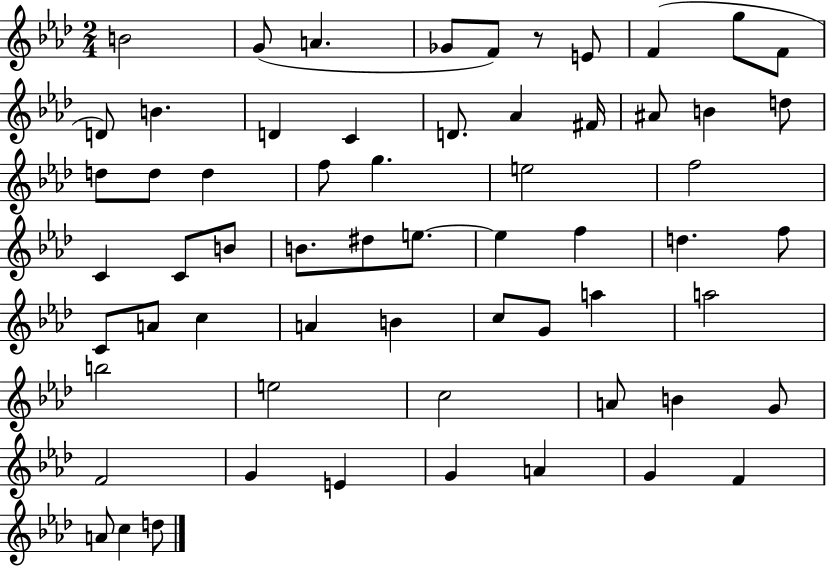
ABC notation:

X:1
T:
M:2/4
L:1/8
K:Ab
=B4 | (G =A3 | _G F) z =E | (F2 g F |
=D) =B3 | =D2 C2 | =D3/2 A2 ^F/2 | ^A =B2 =d |
=d =d =d2 | f g3 | =e4 | f4 |
C2 C =B | =B3/2 ^d =e3/2- | =e2 f2 | =d3 f |
C =A c2 | =A2 =B2 | c G =a2 | =a4 |
=b4 | =e4 | c4 | =A =B2 G |
F4 | G2 =E2 | G2 =A2 | G2 F2 |
=A c2 =d |]